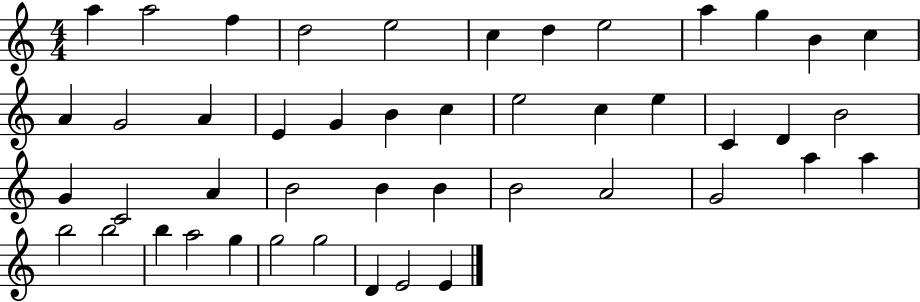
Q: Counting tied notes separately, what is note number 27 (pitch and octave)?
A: C4